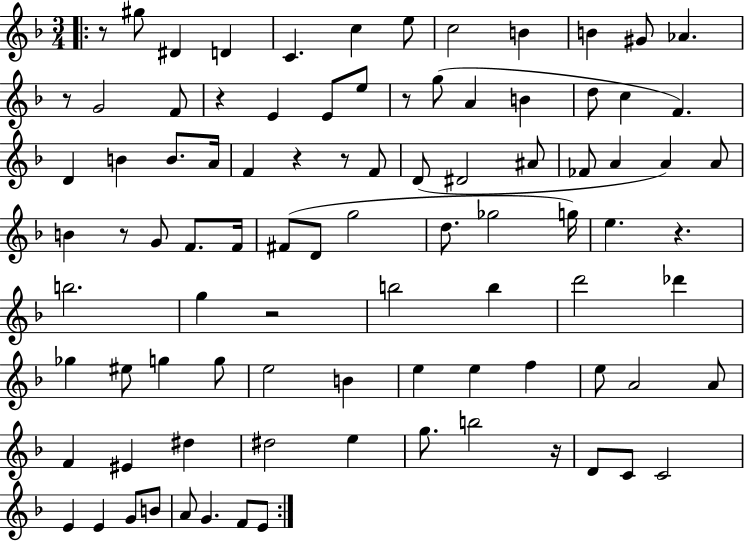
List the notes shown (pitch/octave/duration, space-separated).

R/e G#5/e D#4/q D4/q C4/q. C5/q E5/e C5/h B4/q B4/q G#4/e Ab4/q. R/e G4/h F4/e R/q E4/q E4/e E5/e R/e G5/e A4/q B4/q D5/e C5/q F4/q. D4/q B4/q B4/e. A4/s F4/q R/q R/e F4/e D4/e D#4/h A#4/e Fb4/e A4/q A4/q A4/e B4/q R/e G4/e F4/e. F4/s F#4/e D4/e G5/h D5/e. Gb5/h G5/s E5/q. R/q. B5/h. G5/q R/h B5/h B5/q D6/h Db6/q Gb5/q E#5/e G5/q G5/e E5/h B4/q E5/q E5/q F5/q E5/e A4/h A4/e F4/q E#4/q D#5/q D#5/h E5/q G5/e. B5/h R/s D4/e C4/e C4/h E4/q E4/q G4/e B4/e A4/e G4/q. F4/e E4/e